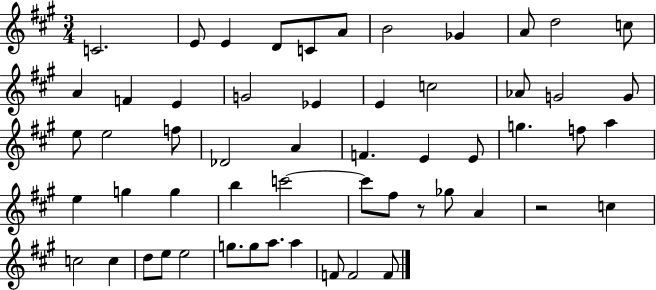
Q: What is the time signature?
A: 3/4